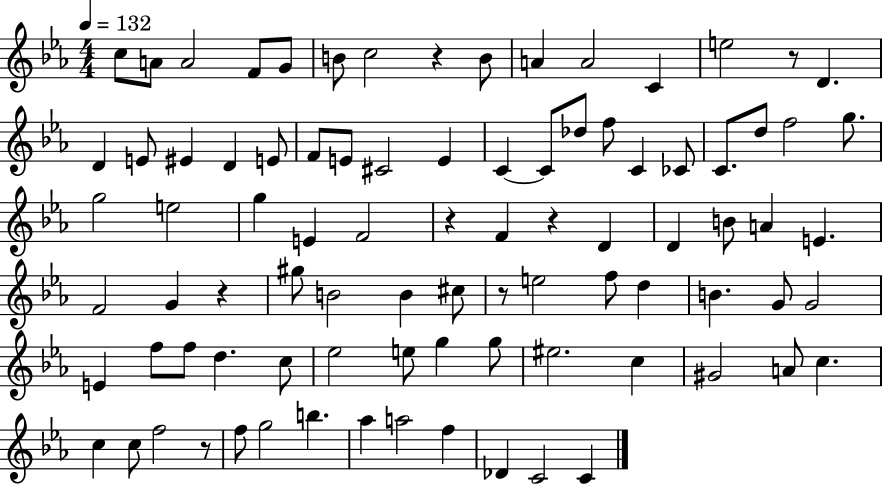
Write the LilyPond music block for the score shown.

{
  \clef treble
  \numericTimeSignature
  \time 4/4
  \key ees \major
  \tempo 4 = 132
  c''8 a'8 a'2 f'8 g'8 | b'8 c''2 r4 b'8 | a'4 a'2 c'4 | e''2 r8 d'4. | \break d'4 e'8 eis'4 d'4 e'8 | f'8 e'8 cis'2 e'4 | c'4~ c'8 des''8 f''8 c'4 ces'8 | c'8. d''8 f''2 g''8. | \break g''2 e''2 | g''4 e'4 f'2 | r4 f'4 r4 d'4 | d'4 b'8 a'4 e'4. | \break f'2 g'4 r4 | gis''8 b'2 b'4 cis''8 | r8 e''2 f''8 d''4 | b'4. g'8 g'2 | \break e'4 f''8 f''8 d''4. c''8 | ees''2 e''8 g''4 g''8 | eis''2. c''4 | gis'2 a'8 c''4. | \break c''4 c''8 f''2 r8 | f''8 g''2 b''4. | aes''4 a''2 f''4 | des'4 c'2 c'4 | \break \bar "|."
}